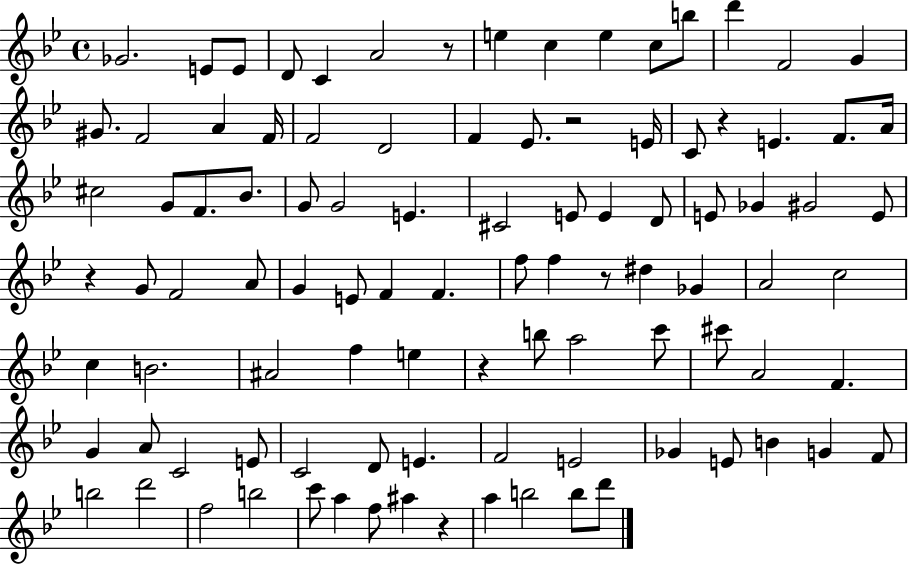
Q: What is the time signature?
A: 4/4